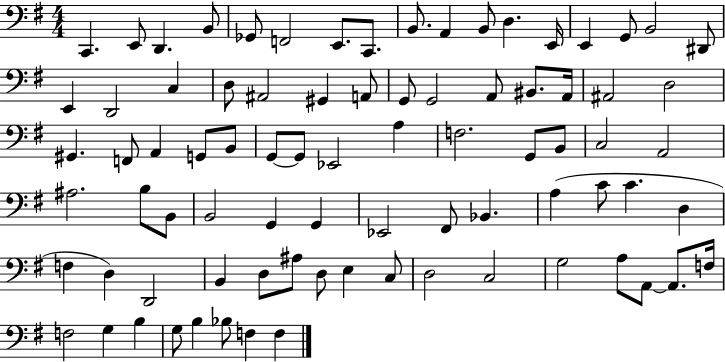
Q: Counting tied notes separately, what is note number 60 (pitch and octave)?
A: D3